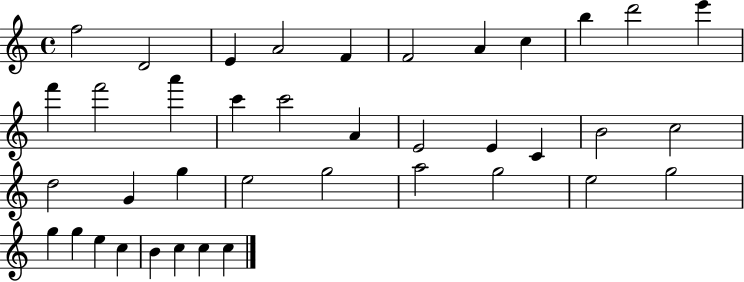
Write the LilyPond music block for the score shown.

{
  \clef treble
  \time 4/4
  \defaultTimeSignature
  \key c \major
  f''2 d'2 | e'4 a'2 f'4 | f'2 a'4 c''4 | b''4 d'''2 e'''4 | \break f'''4 f'''2 a'''4 | c'''4 c'''2 a'4 | e'2 e'4 c'4 | b'2 c''2 | \break d''2 g'4 g''4 | e''2 g''2 | a''2 g''2 | e''2 g''2 | \break g''4 g''4 e''4 c''4 | b'4 c''4 c''4 c''4 | \bar "|."
}